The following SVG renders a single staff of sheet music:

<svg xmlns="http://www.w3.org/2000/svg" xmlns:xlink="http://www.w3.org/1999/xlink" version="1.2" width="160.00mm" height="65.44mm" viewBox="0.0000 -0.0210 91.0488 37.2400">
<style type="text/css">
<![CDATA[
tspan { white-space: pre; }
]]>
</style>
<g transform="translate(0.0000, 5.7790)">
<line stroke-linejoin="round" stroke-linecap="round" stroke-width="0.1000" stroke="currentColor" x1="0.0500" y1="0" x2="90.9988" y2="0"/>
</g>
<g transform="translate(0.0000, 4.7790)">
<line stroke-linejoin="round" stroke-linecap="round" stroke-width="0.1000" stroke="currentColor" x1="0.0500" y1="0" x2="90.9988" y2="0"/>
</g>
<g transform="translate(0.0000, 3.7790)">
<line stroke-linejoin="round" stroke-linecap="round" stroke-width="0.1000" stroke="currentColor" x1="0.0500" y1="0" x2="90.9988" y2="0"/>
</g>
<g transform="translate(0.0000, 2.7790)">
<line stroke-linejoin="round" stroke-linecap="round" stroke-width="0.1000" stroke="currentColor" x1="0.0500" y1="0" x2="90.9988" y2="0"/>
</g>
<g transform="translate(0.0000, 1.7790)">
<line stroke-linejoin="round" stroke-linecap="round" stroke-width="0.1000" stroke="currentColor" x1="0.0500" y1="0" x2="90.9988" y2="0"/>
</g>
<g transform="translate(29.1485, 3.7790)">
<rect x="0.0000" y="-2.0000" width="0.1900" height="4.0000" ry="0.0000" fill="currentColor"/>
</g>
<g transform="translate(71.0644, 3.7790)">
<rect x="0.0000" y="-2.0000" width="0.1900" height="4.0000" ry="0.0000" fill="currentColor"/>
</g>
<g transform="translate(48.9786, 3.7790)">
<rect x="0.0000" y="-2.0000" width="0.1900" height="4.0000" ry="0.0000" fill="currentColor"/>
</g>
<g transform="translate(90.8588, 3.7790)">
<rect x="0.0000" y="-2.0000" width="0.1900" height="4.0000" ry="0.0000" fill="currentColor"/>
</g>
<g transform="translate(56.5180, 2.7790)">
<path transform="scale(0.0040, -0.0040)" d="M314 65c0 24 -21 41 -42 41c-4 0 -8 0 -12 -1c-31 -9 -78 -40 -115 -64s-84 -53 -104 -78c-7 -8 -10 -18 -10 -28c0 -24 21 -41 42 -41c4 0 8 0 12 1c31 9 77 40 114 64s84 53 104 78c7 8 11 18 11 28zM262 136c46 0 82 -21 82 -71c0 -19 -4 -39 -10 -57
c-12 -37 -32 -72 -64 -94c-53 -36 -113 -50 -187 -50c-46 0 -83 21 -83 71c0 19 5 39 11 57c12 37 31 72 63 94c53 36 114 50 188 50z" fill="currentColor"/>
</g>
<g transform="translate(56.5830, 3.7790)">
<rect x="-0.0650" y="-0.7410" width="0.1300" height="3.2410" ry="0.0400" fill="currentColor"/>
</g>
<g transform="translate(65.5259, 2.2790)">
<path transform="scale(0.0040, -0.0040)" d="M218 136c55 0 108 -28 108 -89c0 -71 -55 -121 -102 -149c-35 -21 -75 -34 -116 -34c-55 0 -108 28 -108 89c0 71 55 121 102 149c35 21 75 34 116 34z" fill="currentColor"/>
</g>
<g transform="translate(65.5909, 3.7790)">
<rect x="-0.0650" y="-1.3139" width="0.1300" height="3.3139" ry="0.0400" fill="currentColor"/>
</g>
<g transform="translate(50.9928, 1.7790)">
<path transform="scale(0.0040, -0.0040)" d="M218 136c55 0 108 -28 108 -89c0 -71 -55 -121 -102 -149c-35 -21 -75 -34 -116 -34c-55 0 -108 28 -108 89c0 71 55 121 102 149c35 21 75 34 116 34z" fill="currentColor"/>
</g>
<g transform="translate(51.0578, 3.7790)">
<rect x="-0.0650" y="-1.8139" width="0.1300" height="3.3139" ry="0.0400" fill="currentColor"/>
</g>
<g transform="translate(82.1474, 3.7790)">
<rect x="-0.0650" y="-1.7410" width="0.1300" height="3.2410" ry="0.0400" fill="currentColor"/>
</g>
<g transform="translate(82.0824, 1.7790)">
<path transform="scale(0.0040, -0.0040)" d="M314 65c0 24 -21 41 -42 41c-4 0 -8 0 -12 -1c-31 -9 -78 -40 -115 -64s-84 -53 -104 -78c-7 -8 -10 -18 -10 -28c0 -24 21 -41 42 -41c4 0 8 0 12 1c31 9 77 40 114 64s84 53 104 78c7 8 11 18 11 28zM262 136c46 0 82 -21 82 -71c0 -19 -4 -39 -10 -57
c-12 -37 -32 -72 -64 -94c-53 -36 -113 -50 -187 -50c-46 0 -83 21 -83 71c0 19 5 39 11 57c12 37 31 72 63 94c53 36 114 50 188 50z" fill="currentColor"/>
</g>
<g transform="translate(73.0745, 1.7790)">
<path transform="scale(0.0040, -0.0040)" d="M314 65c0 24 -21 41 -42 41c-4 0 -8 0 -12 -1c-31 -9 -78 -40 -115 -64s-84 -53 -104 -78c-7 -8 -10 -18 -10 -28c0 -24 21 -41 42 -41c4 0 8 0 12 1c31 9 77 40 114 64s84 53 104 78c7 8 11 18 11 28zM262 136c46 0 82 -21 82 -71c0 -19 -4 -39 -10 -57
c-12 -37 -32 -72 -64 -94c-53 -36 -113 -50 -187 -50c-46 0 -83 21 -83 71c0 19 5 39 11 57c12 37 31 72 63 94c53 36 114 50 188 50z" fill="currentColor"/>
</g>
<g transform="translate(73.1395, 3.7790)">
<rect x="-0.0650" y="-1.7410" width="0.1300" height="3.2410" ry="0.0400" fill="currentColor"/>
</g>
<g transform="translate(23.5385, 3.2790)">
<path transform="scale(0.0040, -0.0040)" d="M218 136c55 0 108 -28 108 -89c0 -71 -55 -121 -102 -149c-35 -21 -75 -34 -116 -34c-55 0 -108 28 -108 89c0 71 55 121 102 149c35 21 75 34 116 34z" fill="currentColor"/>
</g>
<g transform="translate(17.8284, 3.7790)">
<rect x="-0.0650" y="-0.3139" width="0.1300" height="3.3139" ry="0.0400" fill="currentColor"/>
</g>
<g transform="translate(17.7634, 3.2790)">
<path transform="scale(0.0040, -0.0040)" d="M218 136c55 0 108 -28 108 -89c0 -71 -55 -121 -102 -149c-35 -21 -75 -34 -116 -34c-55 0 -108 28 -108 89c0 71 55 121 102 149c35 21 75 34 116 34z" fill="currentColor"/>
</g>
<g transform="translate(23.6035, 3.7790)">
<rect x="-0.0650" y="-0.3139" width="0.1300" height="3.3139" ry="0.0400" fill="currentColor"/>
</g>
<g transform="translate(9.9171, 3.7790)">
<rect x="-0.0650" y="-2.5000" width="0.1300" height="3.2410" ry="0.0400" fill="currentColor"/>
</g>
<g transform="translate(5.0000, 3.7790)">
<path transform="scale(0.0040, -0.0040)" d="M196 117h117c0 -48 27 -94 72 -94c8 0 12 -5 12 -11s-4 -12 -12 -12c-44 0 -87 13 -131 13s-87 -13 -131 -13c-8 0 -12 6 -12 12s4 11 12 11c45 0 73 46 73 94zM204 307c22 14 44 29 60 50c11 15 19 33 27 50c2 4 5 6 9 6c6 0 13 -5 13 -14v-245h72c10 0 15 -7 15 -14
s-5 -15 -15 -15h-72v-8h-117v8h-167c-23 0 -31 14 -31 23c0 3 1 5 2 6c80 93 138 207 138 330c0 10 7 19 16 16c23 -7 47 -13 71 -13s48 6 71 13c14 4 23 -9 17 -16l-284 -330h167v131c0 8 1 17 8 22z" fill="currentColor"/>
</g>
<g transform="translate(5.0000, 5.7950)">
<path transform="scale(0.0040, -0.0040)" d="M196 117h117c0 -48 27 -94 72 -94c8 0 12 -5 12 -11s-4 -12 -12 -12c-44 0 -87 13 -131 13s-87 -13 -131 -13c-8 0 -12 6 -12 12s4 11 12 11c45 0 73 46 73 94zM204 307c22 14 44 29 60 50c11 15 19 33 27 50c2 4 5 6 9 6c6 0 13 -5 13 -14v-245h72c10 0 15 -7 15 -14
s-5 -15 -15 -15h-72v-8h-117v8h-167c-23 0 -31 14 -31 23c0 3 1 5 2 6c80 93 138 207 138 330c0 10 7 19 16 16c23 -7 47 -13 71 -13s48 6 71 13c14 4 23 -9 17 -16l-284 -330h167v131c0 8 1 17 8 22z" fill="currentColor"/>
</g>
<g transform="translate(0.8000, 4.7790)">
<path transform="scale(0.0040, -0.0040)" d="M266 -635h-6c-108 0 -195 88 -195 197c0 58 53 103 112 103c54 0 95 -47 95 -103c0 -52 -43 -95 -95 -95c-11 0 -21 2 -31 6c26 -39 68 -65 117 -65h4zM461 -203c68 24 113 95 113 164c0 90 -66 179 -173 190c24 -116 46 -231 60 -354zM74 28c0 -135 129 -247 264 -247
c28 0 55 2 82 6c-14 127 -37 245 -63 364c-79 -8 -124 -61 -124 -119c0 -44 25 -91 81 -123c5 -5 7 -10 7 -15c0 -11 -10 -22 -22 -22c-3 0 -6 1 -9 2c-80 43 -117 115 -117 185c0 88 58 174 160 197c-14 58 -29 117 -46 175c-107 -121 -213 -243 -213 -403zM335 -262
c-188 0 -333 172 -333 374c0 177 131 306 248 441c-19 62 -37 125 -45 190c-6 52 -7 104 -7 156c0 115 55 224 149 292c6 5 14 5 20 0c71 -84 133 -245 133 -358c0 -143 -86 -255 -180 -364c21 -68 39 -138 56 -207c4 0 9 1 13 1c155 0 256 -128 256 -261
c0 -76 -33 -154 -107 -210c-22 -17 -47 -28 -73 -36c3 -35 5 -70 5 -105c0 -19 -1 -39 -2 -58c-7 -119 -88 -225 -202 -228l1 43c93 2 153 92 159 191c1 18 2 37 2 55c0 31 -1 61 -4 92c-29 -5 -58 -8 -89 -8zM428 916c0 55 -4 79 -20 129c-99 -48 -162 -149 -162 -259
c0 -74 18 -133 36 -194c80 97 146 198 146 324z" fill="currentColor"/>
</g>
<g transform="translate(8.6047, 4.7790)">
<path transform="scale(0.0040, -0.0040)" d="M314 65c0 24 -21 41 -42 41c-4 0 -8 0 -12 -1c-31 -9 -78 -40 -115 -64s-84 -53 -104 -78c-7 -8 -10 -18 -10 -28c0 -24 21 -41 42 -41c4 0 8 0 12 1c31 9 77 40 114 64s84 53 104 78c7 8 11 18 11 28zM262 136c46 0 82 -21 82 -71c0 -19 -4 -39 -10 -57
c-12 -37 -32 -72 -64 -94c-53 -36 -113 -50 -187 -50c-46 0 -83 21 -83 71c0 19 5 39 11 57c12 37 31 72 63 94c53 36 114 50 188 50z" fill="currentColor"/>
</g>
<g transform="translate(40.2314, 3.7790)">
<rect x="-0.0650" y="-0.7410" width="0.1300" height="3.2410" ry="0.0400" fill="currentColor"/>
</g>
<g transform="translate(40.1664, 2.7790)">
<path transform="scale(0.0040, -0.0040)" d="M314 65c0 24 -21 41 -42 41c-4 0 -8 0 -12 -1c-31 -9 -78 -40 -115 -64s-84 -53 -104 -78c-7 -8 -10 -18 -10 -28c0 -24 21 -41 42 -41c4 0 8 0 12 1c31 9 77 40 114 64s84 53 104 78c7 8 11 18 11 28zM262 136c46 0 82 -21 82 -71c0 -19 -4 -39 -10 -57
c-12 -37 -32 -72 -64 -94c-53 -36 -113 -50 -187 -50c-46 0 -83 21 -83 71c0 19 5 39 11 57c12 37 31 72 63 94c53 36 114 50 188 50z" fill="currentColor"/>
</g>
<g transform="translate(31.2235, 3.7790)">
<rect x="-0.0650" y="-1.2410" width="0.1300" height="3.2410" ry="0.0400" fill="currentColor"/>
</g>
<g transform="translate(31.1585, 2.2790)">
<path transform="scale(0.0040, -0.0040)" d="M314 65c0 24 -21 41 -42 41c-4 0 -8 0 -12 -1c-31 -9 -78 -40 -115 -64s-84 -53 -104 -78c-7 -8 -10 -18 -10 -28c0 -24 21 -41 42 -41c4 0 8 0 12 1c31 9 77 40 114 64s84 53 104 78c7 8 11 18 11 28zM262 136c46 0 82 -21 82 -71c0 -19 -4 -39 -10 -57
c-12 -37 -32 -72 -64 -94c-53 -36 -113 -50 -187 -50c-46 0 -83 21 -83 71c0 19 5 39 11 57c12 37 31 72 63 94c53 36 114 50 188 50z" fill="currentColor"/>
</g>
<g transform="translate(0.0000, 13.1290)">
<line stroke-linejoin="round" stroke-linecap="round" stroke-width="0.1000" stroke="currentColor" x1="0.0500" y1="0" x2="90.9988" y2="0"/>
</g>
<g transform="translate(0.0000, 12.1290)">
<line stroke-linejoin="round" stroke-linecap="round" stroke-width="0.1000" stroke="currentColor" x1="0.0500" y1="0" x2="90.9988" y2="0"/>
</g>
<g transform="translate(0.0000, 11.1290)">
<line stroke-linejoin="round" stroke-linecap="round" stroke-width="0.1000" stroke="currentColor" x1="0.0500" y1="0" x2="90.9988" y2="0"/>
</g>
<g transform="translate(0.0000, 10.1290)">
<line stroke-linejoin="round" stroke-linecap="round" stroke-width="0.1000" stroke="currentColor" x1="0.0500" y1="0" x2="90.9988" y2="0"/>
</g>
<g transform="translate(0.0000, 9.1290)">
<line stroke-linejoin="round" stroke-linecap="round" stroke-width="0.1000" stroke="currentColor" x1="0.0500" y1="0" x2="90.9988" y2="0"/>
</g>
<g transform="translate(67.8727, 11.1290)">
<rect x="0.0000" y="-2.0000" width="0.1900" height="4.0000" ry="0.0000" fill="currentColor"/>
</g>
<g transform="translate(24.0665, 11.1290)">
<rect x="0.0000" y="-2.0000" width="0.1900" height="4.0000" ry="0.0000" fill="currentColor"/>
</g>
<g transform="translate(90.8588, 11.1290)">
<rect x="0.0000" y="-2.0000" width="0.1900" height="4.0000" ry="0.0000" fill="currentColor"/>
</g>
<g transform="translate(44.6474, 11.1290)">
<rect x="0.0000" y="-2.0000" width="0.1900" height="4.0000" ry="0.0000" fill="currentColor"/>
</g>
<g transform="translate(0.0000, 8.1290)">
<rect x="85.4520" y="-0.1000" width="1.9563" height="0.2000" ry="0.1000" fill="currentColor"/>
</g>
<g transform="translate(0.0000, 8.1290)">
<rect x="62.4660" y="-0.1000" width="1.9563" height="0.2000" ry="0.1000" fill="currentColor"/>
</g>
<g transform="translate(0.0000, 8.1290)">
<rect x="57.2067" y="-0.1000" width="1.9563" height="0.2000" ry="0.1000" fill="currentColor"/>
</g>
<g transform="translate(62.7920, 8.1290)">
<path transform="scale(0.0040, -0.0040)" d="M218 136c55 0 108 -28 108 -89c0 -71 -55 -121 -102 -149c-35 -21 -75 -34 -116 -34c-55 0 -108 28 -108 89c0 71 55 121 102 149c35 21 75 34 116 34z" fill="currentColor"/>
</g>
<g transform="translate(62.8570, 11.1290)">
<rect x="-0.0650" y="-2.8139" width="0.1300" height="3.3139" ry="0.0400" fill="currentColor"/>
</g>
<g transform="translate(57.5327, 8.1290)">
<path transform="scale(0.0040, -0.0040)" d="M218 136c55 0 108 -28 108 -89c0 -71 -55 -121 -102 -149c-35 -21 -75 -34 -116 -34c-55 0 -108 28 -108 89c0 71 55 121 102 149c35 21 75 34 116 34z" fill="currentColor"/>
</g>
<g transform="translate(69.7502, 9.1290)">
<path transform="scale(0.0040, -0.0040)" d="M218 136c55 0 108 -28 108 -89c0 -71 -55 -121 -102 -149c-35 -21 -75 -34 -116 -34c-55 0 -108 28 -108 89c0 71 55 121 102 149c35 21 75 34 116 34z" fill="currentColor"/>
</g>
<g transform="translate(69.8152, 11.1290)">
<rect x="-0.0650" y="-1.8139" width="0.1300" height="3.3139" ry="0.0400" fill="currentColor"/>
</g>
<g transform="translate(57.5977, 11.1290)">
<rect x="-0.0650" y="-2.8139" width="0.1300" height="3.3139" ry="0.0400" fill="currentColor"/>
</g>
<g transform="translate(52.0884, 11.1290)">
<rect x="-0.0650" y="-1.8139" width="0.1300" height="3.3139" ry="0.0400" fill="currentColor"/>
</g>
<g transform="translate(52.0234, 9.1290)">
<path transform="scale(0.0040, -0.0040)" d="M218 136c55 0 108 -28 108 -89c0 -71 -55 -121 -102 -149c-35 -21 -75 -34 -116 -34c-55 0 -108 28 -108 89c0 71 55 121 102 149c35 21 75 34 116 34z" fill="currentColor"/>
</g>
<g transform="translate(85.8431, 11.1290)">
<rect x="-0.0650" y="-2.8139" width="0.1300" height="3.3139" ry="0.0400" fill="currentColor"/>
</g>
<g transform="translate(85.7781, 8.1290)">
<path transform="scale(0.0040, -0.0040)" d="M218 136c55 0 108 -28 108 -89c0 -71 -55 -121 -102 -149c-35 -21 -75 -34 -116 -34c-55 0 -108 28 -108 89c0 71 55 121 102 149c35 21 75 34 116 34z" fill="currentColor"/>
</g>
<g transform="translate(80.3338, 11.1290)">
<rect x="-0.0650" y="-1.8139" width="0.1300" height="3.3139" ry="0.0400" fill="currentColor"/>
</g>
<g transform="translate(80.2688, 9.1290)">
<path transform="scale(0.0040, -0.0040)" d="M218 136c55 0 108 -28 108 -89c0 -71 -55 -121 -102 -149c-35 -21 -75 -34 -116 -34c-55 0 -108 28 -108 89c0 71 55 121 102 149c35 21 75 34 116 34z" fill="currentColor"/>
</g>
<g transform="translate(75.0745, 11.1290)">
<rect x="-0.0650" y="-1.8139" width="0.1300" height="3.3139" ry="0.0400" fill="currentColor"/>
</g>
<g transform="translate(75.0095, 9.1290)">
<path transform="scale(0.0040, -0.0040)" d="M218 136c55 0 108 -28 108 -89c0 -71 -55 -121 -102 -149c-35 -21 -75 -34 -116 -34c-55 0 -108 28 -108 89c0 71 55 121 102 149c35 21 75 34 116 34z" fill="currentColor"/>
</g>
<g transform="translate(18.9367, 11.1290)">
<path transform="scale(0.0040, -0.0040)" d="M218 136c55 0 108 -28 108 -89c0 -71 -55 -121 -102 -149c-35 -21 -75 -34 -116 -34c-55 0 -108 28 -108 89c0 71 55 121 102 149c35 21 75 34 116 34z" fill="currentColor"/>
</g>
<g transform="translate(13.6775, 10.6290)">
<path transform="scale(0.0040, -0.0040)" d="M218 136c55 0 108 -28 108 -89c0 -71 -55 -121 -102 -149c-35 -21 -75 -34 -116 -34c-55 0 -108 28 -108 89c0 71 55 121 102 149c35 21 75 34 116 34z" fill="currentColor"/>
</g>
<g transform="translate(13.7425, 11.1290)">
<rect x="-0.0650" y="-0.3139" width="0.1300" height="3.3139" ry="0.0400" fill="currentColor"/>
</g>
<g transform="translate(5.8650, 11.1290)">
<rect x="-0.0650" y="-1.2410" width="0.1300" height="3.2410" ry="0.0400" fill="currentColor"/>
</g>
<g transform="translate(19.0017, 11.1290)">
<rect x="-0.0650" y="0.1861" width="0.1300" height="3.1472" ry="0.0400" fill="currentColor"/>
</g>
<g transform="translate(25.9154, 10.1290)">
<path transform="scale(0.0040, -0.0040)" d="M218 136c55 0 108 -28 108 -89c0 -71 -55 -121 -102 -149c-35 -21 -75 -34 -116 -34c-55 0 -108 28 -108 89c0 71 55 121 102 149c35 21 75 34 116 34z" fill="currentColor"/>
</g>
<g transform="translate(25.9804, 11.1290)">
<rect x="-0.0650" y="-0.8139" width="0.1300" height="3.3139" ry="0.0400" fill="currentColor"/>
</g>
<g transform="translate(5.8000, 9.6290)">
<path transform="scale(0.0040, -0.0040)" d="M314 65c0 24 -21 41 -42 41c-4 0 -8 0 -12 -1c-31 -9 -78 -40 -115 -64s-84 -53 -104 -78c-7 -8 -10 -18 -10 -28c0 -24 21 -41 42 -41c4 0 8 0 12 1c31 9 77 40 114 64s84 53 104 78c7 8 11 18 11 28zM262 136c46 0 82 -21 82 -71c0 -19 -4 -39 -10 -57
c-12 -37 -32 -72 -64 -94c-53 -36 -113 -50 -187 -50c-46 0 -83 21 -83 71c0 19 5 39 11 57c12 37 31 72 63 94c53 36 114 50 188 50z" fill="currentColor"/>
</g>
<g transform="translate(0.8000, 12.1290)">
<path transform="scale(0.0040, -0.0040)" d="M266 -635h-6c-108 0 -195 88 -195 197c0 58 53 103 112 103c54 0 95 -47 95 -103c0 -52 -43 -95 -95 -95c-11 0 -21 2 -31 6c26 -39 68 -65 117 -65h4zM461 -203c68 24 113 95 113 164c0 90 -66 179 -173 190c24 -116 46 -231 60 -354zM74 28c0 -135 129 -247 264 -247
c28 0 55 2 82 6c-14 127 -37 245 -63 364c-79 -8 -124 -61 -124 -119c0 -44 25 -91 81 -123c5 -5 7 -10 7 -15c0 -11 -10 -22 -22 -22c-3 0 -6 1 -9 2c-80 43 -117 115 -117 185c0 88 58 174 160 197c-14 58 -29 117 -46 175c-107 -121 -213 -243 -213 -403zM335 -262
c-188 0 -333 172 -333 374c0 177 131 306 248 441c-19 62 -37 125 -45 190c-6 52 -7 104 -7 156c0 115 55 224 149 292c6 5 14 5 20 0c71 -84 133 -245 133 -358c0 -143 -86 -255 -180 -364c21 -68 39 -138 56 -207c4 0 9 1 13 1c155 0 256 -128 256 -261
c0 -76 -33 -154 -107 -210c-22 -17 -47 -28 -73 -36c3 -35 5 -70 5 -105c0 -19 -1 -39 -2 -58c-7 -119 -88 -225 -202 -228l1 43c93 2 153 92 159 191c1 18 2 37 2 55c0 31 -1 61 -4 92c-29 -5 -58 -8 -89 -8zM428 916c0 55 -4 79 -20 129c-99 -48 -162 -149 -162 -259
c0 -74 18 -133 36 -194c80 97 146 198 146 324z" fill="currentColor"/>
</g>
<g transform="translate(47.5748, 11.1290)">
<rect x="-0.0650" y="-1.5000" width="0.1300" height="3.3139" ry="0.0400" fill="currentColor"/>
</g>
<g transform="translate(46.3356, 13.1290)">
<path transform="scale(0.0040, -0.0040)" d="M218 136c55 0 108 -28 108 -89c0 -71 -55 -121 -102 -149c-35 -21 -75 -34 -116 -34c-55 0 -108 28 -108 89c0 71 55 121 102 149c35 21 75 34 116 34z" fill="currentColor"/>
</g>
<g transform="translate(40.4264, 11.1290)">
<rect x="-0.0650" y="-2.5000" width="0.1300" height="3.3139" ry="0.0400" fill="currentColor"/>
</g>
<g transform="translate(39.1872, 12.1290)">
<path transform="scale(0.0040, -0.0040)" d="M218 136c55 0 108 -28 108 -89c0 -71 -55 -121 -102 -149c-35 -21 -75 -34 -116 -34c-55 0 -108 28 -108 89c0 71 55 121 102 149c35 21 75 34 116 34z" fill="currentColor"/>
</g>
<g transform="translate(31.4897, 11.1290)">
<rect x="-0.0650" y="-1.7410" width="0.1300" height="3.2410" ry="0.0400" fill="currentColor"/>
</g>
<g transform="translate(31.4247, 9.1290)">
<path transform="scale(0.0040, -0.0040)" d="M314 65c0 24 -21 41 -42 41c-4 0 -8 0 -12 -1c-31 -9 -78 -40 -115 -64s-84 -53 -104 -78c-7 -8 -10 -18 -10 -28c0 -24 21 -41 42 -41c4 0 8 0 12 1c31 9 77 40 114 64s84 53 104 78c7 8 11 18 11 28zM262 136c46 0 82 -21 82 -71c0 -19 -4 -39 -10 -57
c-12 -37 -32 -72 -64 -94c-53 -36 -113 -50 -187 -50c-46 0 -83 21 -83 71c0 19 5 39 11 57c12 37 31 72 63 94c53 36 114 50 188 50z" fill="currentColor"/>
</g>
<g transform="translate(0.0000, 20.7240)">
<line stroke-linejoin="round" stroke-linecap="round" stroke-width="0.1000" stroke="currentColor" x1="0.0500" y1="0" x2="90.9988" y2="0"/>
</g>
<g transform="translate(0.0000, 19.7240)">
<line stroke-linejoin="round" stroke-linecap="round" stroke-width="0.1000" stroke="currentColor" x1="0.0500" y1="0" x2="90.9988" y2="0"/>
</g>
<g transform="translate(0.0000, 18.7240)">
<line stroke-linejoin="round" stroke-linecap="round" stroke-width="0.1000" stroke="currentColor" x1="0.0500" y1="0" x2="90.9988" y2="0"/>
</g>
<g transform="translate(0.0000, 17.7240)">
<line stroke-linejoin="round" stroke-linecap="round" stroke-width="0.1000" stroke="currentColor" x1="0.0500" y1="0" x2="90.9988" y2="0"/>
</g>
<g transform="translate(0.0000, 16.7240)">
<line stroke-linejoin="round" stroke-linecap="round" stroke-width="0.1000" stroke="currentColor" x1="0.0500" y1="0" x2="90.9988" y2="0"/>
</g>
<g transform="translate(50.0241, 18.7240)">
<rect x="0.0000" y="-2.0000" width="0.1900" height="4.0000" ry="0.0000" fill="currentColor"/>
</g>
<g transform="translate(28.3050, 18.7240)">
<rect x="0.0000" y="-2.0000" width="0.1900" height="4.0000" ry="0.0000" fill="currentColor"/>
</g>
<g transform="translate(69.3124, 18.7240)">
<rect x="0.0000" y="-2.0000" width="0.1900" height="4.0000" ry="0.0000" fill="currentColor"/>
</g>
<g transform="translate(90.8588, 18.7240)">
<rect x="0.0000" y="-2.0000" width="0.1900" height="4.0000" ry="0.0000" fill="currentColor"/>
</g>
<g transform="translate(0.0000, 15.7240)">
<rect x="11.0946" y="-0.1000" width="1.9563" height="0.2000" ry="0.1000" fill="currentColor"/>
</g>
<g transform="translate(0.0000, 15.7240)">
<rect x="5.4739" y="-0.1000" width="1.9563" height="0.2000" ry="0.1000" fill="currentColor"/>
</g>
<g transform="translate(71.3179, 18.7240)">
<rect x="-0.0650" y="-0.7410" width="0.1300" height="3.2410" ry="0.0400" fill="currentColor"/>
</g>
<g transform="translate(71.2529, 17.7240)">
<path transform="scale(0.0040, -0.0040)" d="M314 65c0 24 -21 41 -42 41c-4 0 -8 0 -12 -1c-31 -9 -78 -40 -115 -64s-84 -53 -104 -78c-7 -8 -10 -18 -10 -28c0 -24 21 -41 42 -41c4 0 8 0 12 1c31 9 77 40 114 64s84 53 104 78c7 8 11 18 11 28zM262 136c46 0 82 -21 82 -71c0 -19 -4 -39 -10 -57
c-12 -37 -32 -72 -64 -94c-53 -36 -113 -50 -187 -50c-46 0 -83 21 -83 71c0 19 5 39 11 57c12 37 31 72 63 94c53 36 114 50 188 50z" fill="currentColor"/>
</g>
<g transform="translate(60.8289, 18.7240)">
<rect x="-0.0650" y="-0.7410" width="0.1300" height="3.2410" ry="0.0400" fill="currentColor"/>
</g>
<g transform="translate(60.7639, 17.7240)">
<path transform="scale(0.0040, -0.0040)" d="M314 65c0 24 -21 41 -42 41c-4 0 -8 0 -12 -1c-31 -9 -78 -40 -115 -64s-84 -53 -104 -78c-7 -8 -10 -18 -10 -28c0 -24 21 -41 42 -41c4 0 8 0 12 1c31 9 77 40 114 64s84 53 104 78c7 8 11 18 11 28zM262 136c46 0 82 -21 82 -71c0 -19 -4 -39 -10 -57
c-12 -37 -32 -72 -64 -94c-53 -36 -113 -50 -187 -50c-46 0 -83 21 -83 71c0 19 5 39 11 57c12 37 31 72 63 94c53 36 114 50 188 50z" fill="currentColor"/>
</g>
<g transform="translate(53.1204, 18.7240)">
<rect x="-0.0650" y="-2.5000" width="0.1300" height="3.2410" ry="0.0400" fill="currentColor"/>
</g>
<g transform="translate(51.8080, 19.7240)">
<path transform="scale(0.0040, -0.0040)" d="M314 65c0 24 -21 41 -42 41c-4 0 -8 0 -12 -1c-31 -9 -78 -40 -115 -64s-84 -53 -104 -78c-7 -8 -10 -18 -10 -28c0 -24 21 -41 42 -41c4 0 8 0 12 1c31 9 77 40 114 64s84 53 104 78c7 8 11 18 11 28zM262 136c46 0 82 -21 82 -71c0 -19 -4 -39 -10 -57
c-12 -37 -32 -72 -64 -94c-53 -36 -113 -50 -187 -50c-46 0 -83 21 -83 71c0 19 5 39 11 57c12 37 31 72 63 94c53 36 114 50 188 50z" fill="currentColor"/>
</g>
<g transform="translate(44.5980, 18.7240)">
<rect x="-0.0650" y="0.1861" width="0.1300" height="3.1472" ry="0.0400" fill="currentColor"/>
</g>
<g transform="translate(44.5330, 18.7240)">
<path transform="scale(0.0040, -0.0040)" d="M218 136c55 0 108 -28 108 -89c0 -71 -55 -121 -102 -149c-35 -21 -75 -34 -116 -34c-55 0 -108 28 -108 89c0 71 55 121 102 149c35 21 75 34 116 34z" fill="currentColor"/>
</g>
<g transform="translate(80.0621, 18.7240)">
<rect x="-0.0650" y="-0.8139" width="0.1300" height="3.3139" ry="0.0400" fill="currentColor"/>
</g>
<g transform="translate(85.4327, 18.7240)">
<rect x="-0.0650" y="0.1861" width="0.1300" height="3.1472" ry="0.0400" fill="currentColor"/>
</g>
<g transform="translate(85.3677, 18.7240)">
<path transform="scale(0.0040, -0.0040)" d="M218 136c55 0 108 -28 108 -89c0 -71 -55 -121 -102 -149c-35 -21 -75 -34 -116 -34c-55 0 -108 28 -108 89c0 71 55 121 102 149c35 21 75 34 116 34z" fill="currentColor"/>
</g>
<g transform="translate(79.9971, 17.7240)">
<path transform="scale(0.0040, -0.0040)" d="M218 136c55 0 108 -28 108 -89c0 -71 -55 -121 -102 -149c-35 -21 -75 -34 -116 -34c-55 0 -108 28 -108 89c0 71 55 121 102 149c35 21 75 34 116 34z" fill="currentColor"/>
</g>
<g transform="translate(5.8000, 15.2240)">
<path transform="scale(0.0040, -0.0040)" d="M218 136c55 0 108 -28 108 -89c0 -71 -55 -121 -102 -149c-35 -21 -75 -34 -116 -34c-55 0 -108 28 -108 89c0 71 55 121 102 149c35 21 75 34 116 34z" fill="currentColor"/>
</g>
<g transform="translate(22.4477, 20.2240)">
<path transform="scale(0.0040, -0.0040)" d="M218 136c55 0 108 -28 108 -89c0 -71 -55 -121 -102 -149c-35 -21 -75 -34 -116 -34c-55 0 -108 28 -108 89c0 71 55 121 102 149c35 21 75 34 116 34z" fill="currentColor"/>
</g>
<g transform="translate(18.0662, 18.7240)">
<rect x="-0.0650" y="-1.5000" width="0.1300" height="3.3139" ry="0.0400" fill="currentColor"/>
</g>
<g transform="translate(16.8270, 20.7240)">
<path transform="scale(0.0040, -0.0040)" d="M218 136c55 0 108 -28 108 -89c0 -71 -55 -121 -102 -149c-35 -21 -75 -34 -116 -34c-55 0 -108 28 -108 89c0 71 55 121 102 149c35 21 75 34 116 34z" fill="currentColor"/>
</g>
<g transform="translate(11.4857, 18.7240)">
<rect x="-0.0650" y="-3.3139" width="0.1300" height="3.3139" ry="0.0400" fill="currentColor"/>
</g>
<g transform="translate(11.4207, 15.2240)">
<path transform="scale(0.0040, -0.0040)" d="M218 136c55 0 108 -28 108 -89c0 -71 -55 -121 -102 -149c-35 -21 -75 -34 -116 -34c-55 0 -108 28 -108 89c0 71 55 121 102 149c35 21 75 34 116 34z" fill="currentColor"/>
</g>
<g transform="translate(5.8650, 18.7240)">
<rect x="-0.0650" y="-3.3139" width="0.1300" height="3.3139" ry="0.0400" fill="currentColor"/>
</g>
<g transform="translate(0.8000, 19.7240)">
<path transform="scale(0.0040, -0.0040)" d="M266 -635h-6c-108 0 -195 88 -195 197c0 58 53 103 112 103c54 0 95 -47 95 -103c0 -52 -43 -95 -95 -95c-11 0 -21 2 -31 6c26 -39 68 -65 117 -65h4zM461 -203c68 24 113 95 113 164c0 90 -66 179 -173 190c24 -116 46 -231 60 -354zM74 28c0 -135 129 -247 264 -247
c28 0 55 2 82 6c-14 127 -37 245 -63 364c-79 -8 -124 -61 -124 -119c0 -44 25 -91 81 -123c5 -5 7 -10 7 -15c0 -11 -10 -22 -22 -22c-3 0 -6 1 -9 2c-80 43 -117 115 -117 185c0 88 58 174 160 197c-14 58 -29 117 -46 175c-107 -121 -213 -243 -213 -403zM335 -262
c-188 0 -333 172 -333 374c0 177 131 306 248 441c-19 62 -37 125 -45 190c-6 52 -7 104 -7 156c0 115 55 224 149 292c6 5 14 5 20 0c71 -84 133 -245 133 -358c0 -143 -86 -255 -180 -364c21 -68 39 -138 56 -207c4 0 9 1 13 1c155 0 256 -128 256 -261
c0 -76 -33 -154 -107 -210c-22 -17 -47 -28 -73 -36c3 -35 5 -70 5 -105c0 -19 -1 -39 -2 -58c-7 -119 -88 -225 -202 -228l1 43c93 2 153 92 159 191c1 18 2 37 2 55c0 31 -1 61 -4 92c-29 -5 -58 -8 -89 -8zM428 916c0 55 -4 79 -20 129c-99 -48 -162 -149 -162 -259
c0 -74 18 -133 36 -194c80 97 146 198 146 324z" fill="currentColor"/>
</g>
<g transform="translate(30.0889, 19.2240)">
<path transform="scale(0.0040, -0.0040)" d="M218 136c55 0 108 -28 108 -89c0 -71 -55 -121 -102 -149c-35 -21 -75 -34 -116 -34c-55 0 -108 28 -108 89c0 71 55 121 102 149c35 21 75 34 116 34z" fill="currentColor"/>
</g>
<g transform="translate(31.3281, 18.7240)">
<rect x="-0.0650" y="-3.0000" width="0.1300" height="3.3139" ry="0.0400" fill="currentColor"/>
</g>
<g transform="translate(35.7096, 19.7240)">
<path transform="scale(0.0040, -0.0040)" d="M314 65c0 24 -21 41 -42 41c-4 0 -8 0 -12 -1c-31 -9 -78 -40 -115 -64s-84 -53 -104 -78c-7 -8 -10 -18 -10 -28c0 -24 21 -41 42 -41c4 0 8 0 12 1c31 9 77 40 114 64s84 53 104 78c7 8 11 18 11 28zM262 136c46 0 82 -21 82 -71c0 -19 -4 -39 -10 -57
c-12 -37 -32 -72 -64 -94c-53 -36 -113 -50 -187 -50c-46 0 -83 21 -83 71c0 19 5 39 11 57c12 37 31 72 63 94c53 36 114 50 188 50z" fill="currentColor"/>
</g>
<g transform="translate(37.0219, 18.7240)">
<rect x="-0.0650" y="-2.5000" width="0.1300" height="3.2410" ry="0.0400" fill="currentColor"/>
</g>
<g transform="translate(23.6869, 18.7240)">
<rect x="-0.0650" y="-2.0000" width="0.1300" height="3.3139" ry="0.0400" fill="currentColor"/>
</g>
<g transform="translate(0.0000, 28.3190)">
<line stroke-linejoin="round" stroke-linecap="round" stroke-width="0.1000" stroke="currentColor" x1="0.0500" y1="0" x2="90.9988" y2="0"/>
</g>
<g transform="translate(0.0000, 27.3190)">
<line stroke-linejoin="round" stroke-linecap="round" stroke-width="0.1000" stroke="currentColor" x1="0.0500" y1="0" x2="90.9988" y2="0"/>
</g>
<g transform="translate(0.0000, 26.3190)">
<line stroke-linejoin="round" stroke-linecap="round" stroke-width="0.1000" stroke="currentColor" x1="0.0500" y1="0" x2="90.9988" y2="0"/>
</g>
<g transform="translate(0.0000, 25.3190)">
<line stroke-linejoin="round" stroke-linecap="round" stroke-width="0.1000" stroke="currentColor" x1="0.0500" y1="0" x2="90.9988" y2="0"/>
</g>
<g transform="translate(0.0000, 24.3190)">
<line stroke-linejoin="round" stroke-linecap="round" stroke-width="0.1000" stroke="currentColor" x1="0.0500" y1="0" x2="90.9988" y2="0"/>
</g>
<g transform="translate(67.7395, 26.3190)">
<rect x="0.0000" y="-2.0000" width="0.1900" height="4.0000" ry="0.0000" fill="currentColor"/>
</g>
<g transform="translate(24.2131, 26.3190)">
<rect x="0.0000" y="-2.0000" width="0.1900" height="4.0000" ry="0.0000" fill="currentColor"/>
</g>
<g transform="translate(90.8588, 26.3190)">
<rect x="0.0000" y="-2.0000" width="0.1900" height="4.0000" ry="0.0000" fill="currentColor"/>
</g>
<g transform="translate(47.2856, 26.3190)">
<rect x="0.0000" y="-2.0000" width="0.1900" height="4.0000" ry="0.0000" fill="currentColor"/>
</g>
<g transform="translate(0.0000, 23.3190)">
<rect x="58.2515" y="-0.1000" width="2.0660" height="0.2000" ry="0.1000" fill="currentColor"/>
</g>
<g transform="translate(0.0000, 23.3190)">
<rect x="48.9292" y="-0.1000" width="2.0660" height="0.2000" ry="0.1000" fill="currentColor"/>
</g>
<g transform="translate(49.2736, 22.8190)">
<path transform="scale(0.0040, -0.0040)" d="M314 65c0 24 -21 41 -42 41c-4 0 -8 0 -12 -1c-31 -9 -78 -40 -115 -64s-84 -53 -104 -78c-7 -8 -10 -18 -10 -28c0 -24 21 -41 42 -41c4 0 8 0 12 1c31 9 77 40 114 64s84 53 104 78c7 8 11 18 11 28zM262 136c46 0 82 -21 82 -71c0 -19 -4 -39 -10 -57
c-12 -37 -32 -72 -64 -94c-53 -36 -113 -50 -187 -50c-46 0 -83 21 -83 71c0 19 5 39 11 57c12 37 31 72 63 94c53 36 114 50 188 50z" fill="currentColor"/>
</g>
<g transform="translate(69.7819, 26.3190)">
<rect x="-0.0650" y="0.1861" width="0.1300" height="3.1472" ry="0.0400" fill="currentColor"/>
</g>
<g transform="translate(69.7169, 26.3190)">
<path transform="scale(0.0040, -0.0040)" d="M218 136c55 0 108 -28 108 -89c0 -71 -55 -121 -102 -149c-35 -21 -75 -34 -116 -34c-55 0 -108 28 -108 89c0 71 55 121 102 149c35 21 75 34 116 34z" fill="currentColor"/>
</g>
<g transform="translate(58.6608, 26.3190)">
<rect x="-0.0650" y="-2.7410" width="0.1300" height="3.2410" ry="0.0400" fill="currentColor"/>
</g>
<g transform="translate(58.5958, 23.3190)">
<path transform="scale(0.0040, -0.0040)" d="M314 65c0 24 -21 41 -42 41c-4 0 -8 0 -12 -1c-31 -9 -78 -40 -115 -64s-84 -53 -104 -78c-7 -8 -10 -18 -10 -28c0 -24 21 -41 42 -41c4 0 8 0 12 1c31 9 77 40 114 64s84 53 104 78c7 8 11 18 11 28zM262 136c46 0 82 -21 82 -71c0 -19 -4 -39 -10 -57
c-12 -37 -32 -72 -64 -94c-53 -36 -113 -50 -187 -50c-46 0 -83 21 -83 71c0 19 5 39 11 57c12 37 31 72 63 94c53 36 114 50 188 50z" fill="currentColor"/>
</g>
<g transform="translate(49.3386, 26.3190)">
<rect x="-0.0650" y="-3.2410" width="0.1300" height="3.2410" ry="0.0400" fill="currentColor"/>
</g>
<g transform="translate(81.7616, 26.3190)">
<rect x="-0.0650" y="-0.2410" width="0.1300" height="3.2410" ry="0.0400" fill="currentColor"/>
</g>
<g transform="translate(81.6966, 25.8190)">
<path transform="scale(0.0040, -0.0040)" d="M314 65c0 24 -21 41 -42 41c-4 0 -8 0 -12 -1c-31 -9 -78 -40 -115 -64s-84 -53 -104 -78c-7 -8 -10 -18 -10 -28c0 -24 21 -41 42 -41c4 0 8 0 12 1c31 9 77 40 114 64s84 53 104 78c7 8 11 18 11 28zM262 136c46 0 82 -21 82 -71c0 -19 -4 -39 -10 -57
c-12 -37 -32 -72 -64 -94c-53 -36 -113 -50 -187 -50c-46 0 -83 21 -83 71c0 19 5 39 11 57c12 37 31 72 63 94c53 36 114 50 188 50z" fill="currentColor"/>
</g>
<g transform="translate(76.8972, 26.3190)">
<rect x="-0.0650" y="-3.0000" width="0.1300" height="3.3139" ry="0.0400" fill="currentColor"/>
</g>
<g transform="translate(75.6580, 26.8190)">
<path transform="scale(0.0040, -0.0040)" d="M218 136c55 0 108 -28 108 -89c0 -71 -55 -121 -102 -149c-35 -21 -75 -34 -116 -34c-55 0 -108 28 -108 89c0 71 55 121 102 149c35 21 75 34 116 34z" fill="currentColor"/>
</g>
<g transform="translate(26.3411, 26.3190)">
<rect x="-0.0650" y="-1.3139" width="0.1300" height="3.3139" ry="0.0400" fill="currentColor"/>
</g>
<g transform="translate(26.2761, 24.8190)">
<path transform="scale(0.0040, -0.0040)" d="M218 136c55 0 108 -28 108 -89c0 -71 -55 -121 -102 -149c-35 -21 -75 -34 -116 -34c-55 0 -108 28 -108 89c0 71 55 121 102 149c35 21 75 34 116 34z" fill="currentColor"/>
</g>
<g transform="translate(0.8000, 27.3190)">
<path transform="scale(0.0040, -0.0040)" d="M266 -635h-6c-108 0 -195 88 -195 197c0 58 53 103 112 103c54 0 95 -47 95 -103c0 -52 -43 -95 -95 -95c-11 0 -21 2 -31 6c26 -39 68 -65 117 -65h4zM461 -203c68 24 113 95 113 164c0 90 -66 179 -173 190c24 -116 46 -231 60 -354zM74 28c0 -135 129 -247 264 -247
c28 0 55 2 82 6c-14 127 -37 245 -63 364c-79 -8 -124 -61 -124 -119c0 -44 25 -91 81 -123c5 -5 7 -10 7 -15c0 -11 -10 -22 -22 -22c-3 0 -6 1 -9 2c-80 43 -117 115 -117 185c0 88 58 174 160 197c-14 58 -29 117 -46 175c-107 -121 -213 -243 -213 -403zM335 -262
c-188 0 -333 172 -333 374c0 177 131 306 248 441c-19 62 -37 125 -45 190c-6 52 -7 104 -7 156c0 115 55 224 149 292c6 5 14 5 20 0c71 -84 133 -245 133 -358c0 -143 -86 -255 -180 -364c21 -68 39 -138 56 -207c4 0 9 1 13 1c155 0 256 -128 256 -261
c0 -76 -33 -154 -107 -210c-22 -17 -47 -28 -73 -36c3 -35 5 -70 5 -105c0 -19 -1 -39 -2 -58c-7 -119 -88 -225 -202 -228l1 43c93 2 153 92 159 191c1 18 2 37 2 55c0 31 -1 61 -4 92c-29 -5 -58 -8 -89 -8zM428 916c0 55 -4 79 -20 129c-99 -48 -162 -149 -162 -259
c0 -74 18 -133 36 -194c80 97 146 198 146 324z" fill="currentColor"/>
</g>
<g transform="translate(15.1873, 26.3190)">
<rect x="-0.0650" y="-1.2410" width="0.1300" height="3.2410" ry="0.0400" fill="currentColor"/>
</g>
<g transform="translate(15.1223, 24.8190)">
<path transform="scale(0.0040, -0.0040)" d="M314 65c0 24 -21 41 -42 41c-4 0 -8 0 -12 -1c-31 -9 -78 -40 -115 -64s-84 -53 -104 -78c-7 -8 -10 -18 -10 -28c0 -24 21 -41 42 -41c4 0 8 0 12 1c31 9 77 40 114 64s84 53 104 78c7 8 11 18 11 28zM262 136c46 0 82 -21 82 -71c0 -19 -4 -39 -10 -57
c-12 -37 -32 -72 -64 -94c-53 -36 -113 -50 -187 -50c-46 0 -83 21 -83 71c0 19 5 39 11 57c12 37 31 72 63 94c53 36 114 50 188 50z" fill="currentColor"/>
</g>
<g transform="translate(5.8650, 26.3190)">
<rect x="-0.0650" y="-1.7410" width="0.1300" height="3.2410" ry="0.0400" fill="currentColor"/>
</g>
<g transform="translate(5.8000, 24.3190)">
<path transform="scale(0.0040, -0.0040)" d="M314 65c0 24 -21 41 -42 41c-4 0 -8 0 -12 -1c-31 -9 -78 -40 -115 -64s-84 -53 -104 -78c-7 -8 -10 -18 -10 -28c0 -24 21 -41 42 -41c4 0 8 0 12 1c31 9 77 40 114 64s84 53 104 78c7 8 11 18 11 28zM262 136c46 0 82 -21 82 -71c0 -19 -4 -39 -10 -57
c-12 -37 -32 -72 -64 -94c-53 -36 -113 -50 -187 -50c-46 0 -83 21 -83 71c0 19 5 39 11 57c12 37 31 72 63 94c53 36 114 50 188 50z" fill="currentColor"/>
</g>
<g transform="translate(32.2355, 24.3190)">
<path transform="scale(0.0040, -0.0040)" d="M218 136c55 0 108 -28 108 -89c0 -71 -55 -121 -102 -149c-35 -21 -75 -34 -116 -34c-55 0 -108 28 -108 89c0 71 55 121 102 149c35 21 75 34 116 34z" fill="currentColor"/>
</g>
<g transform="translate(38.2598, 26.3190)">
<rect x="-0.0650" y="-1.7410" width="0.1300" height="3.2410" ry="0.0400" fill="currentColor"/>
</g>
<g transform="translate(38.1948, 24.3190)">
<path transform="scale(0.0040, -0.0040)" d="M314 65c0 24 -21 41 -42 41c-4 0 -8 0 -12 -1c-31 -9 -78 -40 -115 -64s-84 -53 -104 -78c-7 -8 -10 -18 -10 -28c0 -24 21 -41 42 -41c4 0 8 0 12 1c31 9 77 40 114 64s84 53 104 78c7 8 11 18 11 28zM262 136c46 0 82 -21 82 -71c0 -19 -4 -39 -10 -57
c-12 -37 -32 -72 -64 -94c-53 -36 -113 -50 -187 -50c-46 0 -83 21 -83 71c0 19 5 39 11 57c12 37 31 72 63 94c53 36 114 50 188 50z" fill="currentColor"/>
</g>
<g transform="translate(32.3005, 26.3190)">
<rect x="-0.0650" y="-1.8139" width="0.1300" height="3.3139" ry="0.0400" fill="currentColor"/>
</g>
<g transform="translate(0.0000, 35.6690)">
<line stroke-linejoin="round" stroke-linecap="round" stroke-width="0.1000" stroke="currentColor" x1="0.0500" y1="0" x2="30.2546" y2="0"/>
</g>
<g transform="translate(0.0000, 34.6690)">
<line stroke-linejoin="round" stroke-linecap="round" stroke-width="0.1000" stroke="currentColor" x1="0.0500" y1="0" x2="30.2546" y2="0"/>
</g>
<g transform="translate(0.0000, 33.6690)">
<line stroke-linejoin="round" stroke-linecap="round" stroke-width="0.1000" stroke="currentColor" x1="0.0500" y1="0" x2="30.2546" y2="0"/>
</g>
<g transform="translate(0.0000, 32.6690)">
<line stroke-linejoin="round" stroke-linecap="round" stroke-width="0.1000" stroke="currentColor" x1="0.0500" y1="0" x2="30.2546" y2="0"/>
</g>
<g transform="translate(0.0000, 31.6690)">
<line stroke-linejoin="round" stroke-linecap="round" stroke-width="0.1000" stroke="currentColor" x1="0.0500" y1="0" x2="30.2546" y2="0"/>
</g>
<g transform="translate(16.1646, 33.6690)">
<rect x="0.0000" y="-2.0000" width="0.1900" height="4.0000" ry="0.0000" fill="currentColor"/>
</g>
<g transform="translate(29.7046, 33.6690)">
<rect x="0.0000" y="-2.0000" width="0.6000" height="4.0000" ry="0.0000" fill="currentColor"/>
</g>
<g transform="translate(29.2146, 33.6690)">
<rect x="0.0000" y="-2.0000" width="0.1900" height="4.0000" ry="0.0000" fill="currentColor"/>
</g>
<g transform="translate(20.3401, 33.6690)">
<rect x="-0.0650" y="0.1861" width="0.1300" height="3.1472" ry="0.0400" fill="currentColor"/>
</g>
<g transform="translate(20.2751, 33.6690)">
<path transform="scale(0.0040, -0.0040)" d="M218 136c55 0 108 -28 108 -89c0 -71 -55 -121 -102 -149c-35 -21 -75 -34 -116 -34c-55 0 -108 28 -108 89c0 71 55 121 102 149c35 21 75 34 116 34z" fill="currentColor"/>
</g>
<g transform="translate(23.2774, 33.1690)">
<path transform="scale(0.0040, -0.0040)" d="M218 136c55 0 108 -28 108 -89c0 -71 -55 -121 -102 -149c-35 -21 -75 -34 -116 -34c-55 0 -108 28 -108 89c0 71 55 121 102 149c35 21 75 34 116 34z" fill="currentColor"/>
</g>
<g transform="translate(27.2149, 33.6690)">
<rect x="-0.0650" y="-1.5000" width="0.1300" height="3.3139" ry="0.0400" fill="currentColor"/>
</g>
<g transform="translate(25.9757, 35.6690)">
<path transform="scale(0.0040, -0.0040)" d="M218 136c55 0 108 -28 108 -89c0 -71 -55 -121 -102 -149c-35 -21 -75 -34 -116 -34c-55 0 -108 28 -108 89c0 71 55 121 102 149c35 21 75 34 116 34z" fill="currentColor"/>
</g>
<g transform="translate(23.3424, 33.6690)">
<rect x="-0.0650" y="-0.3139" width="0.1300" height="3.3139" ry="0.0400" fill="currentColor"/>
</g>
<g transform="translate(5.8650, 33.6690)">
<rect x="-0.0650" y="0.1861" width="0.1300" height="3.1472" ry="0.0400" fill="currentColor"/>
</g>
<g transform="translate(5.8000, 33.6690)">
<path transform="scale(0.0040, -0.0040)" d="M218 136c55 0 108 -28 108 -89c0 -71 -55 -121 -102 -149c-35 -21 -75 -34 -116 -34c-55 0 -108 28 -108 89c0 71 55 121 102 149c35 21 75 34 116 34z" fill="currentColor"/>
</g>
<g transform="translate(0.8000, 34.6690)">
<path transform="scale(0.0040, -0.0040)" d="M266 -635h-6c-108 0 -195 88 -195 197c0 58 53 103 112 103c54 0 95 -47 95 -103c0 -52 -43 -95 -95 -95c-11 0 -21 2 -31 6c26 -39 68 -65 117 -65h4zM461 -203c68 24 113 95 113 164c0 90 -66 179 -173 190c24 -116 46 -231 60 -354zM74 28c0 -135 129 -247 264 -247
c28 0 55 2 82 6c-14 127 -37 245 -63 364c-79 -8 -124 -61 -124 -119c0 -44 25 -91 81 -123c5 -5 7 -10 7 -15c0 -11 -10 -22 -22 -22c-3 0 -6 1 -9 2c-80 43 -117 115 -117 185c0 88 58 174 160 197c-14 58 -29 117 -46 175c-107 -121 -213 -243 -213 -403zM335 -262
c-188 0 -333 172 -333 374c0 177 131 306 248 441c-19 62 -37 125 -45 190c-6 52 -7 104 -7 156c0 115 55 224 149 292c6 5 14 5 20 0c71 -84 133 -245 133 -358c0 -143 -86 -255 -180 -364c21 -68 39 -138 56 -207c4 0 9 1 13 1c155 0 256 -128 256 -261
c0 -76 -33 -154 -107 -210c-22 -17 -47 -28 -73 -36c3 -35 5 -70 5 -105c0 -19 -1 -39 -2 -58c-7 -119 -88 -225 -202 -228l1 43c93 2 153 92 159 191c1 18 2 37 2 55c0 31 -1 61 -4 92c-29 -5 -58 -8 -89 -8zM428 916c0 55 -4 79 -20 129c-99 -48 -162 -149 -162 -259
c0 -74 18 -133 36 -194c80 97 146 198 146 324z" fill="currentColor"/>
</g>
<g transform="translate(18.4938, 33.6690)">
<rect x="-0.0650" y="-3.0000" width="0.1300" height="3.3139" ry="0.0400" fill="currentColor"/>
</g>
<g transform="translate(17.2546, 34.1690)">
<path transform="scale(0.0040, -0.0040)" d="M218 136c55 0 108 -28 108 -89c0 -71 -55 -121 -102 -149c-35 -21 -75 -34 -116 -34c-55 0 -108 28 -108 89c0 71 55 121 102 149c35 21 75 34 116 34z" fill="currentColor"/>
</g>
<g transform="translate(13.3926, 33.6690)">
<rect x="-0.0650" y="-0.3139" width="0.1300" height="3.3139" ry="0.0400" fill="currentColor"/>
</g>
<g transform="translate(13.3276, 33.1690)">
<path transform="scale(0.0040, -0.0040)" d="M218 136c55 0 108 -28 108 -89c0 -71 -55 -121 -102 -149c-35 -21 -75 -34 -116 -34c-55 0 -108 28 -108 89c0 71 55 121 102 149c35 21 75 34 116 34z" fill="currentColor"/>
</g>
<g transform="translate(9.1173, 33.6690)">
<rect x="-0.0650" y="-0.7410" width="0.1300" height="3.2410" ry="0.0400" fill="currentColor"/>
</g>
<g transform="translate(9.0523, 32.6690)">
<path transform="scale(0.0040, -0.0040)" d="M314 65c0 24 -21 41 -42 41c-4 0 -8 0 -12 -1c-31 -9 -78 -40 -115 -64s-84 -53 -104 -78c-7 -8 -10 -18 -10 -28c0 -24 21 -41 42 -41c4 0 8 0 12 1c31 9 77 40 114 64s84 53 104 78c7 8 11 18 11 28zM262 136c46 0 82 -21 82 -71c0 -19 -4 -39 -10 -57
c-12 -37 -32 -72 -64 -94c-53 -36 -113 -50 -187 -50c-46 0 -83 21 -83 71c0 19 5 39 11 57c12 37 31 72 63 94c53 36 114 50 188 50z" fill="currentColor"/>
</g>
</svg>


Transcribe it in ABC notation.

X:1
T:
M:4/4
L:1/8
K:C
G4 c2 c2 | e4 d4 | f2 d4 e2 | f4 f4 |
e4 c2 B2 | d2 f4 G2 | E2 f2 a2 a2 | f2 f2 f2 a2 |
b2 b2 E2 F2 | A2 G4 B2 | G4 d4 | d4 d2 B2 |
f4 e4 | e2 f2 f4 | b4 a4 | B2 A2 c4 |
B2 d4 c2 | A2 B2 c2 E2 |]